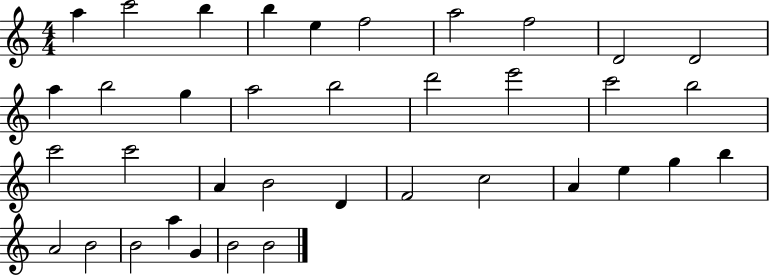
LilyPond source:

{
  \clef treble
  \numericTimeSignature
  \time 4/4
  \key c \major
  a''4 c'''2 b''4 | b''4 e''4 f''2 | a''2 f''2 | d'2 d'2 | \break a''4 b''2 g''4 | a''2 b''2 | d'''2 e'''2 | c'''2 b''2 | \break c'''2 c'''2 | a'4 b'2 d'4 | f'2 c''2 | a'4 e''4 g''4 b''4 | \break a'2 b'2 | b'2 a''4 g'4 | b'2 b'2 | \bar "|."
}